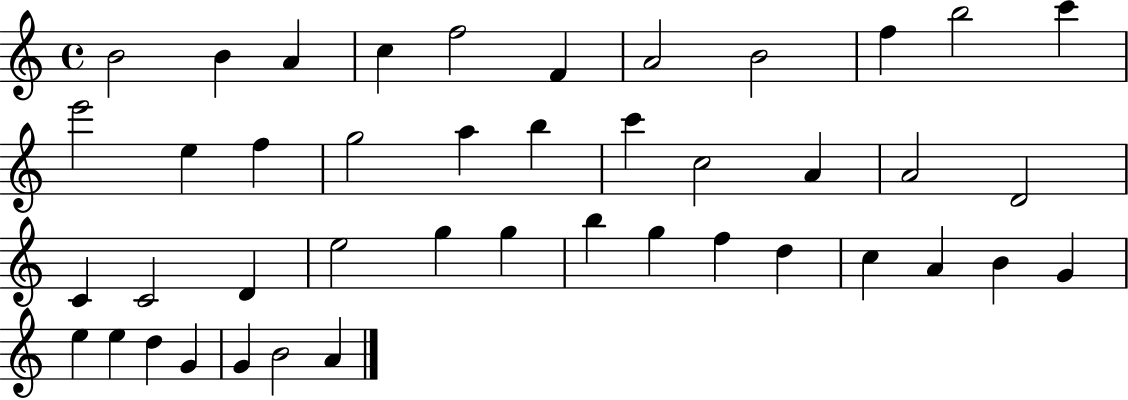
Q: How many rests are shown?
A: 0